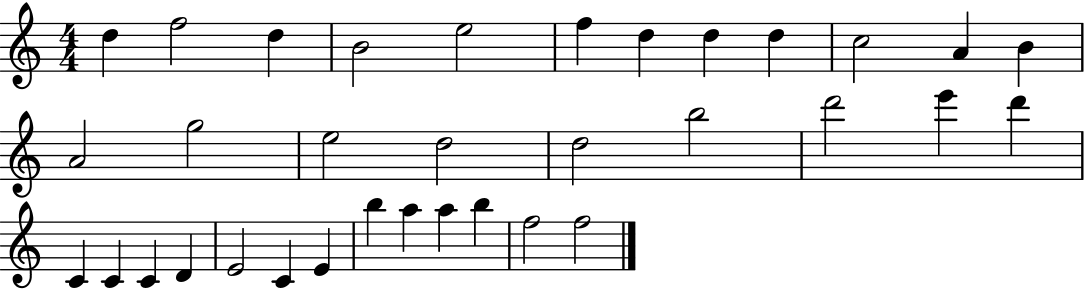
D5/q F5/h D5/q B4/h E5/h F5/q D5/q D5/q D5/q C5/h A4/q B4/q A4/h G5/h E5/h D5/h D5/h B5/h D6/h E6/q D6/q C4/q C4/q C4/q D4/q E4/h C4/q E4/q B5/q A5/q A5/q B5/q F5/h F5/h